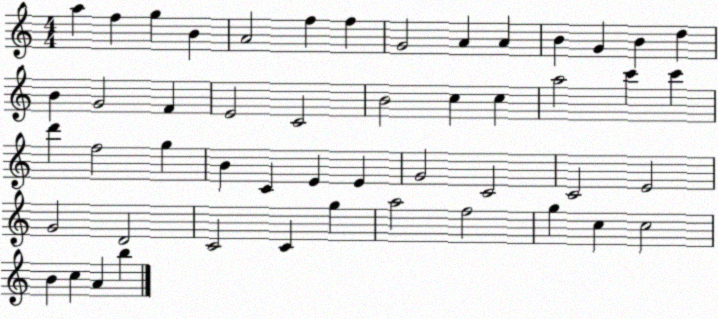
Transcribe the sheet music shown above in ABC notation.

X:1
T:
M:4/4
L:1/8
K:C
a2 f2 g2 B2 | A4 f2 f2 | G4 A2 A2 | B2 G2 B2 d2 |
B2 G4 F2 | E4 C4 | B4 c2 c2 | a4 c'2 c'2 |
d'2 f4 g2 | B2 C2 E2 E2 | G4 C4 | C4 E4 |
G4 D4 | C4 C2 g2 | a4 f4 | g2 c2 c4 |
B2 c2 A2 b2 |]